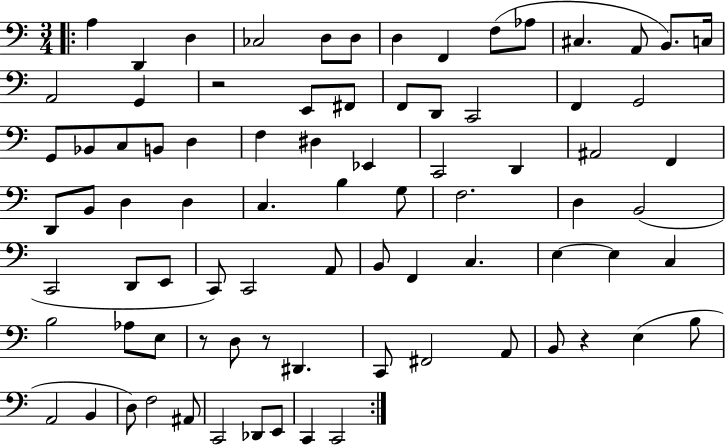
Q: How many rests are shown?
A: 4